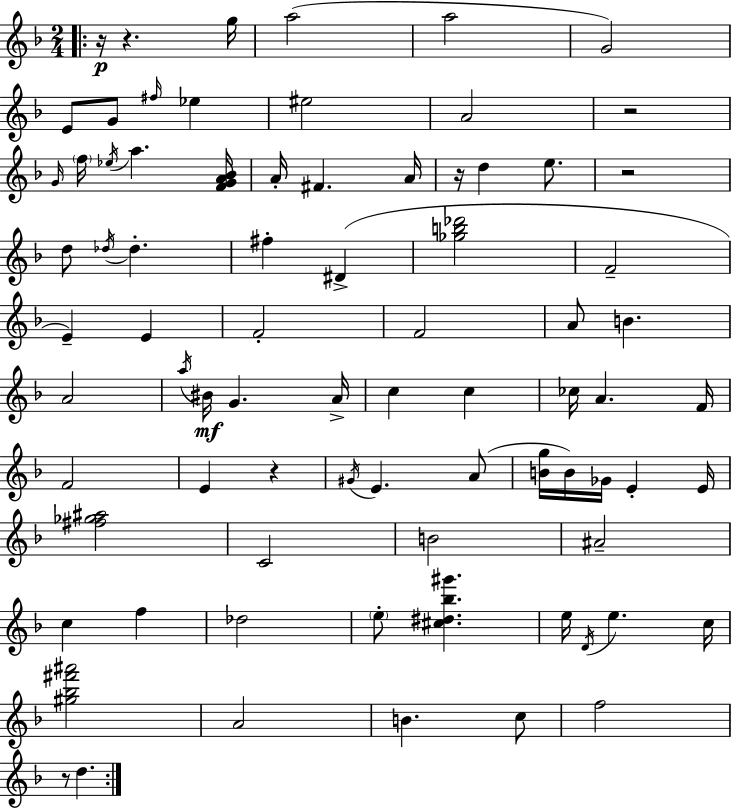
{
  \clef treble
  \numericTimeSignature
  \time 2/4
  \key d \minor
  \repeat volta 2 { \bar ".|:" r16\p r4. g''16 | a''2( | a''2 | g'2) | \break e'8 g'8 \grace { fis''16 } ees''4 | eis''2 | a'2 | r2 | \break \grace { g'16 } \parenthesize f''16 \acciaccatura { ees''16 } a''4. <f' g' a' bes'>16 | a'16-. fis'4. a'16 | r16 d''4 e''8. | r2 | \break d''8 \acciaccatura { des''16 } des''4.-. | fis''4-. dis'4->( | <ges'' b'' des'''>2 | f'2-- | \break e'4--) e'4 | f'2-. | f'2 | a'8 b'4. | \break a'2 | \acciaccatura { a''16 }\mf bis'16 g'4. a'16-> | c''4 c''4 | ces''16 a'4. f'16 | \break f'2 | e'4 r4 | \acciaccatura { gis'16 } e'4. a'8( | <b' g''>16 b'16) ges'16 e'4-. e'16 | \break <fis'' ges'' ais''>2 | c'2 | b'2 | ais'2-- | \break c''4 f''4 | des''2 | \parenthesize e''8-. <cis'' dis'' bes'' gis'''>4. | e''16 \acciaccatura { d'16 } e''4. c''16 | \break <gis'' bes'' fis''' ais'''>2 | a'2 | b'4. c''8 | f''2 | \break r8 d''4. | }
}